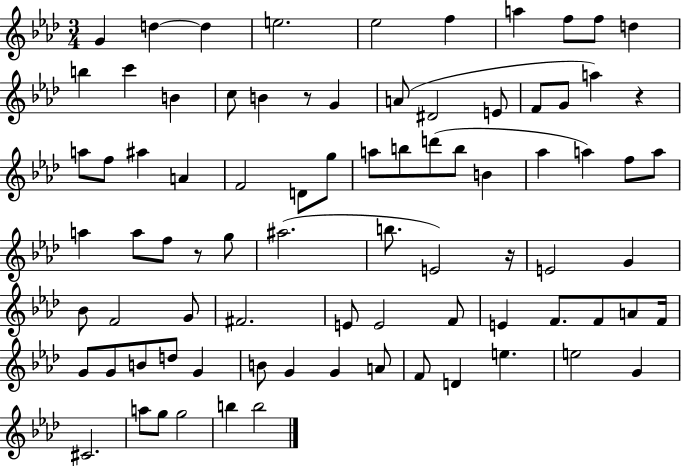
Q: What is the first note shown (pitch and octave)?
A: G4